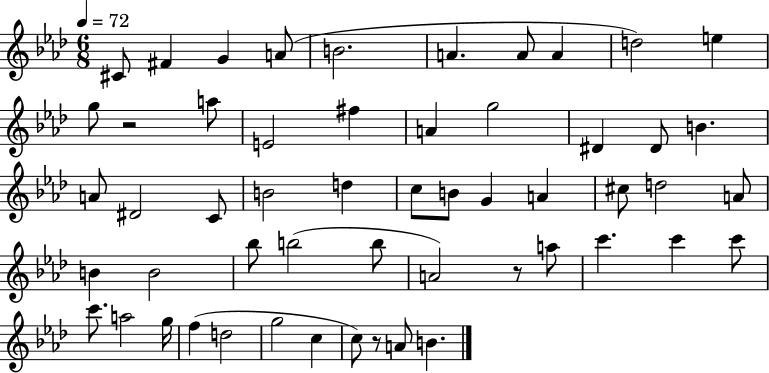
X:1
T:
M:6/8
L:1/8
Q:1/4=72
K:Ab
^C ^F2 G2 (=A | =B6 | =A3 =A =A2 | =d4) =e2 |
g z4 =a | =E4 ^f2 | =A2 g4 | ^D2 ^D =B3 |
=A ^D4 C | =B4 =d2 | c =B G2 =A2 | ^c =d4 =A |
=B2 =B4 | b (=b4 =b | =A4) z =a | c'3 c'2 c' |
c'3/2 =a4 g/2 | (f2 =d4 | g4 c2 | c) z =A =B3 |]